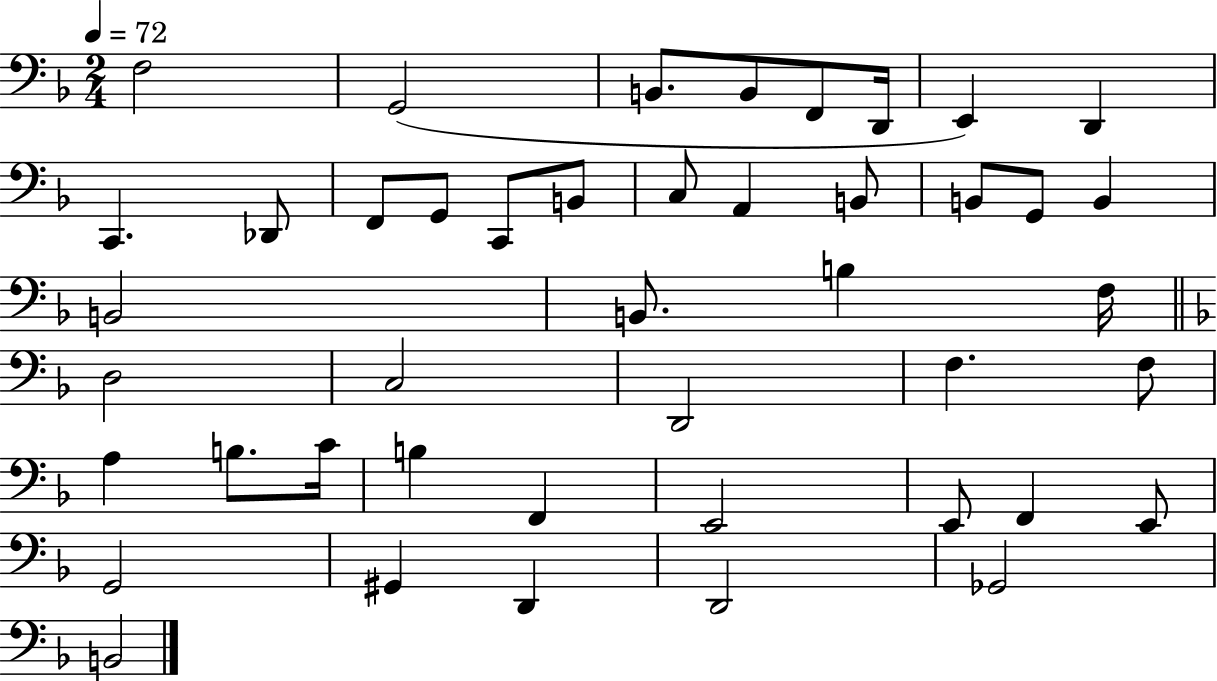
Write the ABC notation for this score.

X:1
T:
M:2/4
L:1/8
Q:1/4=72
K:F clef=bass
F,4 | (G,,4 | =B,,3/2 =B,, F,, D,,/2 | E,,2) D,,2 |
C,,3 _D,, | F,, G,, C,, =B,, | C, A,,2 =B,, | =B,, G,, =B,,2 |
=B,,4 | =B,,3/2 =B,2 F,/2 ||
K:F clef=bass
D,4 | C,4 | D,,4 | F,3 F, |
A,2 =B,3/2 C/2 | =B,2 F,,2 | E,,4 | E,, F,,2 E,, |
G,,4 | ^G,,2 D,,2 | D,,4 | _G,,4 |
=B,,4 |]